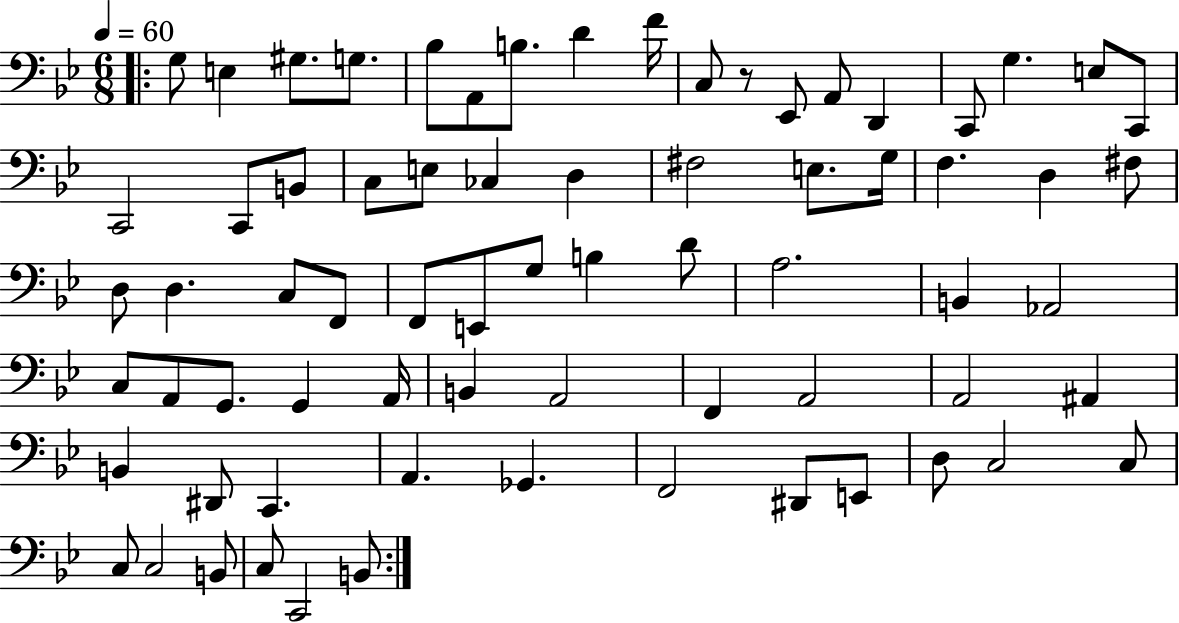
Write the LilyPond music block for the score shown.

{
  \clef bass
  \numericTimeSignature
  \time 6/8
  \key bes \major
  \tempo 4 = 60
  \repeat volta 2 { \bar ".|:" g8 e4 gis8. g8. | bes8 a,8 b8. d'4 f'16 | c8 r8 ees,8 a,8 d,4 | c,8 g4. e8 c,8 | \break c,2 c,8 b,8 | c8 e8 ces4 d4 | fis2 e8. g16 | f4. d4 fis8 | \break d8 d4. c8 f,8 | f,8 e,8 g8 b4 d'8 | a2. | b,4 aes,2 | \break c8 a,8 g,8. g,4 a,16 | b,4 a,2 | f,4 a,2 | a,2 ais,4 | \break b,4 dis,8 c,4. | a,4. ges,4. | f,2 dis,8 e,8 | d8 c2 c8 | \break c8 c2 b,8 | c8 c,2 b,8 | }
}